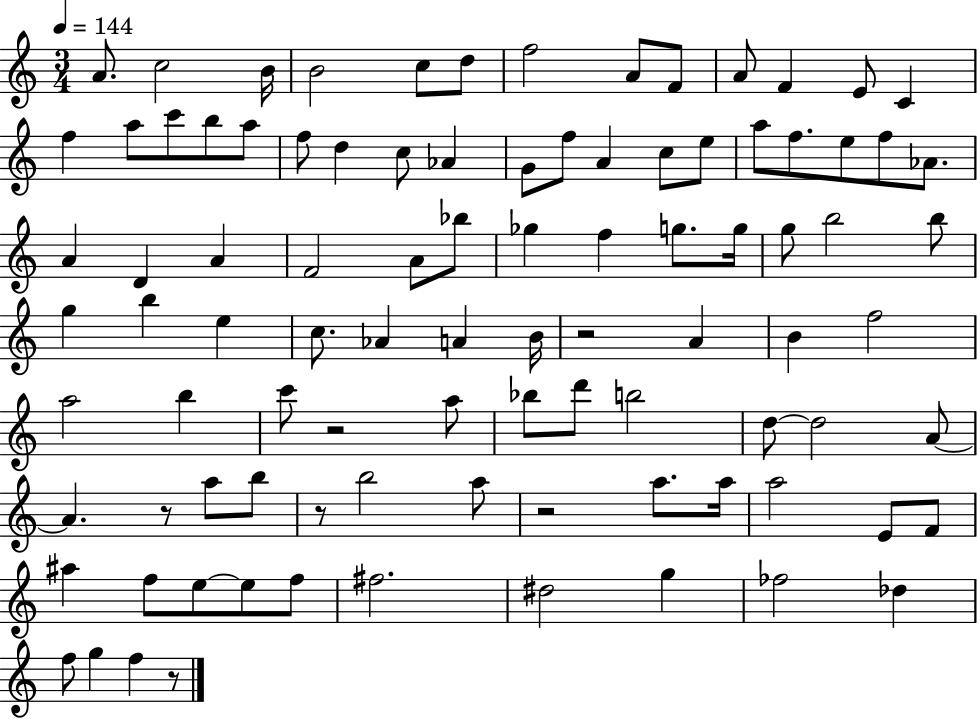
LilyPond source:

{
  \clef treble
  \numericTimeSignature
  \time 3/4
  \key c \major
  \tempo 4 = 144
  a'8. c''2 b'16 | b'2 c''8 d''8 | f''2 a'8 f'8 | a'8 f'4 e'8 c'4 | \break f''4 a''8 c'''8 b''8 a''8 | f''8 d''4 c''8 aes'4 | g'8 f''8 a'4 c''8 e''8 | a''8 f''8. e''8 f''8 aes'8. | \break a'4 d'4 a'4 | f'2 a'8 bes''8 | ges''4 f''4 g''8. g''16 | g''8 b''2 b''8 | \break g''4 b''4 e''4 | c''8. aes'4 a'4 b'16 | r2 a'4 | b'4 f''2 | \break a''2 b''4 | c'''8 r2 a''8 | bes''8 d'''8 b''2 | d''8~ d''2 a'8~ | \break a'4. r8 a''8 b''8 | r8 b''2 a''8 | r2 a''8. a''16 | a''2 e'8 f'8 | \break ais''4 f''8 e''8~ e''8 f''8 | fis''2. | dis''2 g''4 | fes''2 des''4 | \break f''8 g''4 f''4 r8 | \bar "|."
}